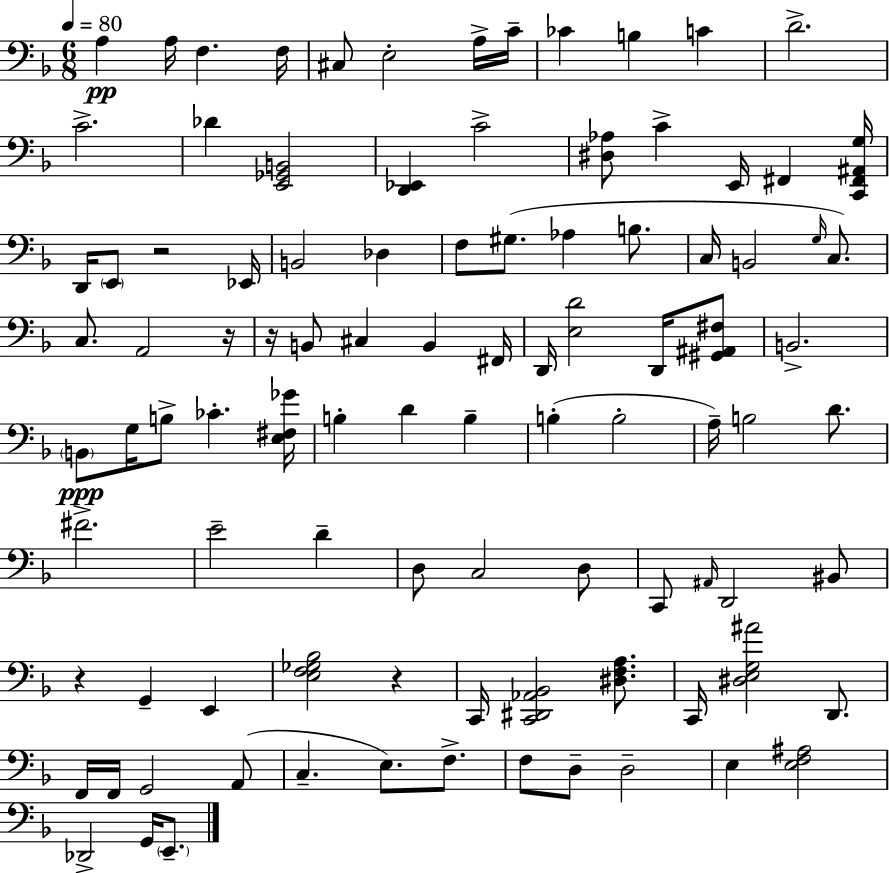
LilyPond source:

{
  \clef bass
  \numericTimeSignature
  \time 6/8
  \key d \minor
  \tempo 4 = 80
  a4\pp a16 f4. f16 | cis8 e2-. a16-> c'16-- | ces'4 b4 c'4 | d'2.-> | \break c'2.-> | des'4 <e, ges, b,>2 | <d, ees,>4 c'2-> | <dis aes>8 c'4-> e,16 fis,4 <c, fis, ais, g>16 | \break d,16 \parenthesize e,8 r2 ees,16 | b,2 des4 | f8 gis8.( aes4 b8. | c16 b,2 \grace { g16 }) c8. | \break c8. a,2 r16 | r16 b,8 cis4 b,4 fis,16 | d,16 <e d'>2 d,16 <gis, ais, fis>8 | b,2.-> | \break \parenthesize b,8\ppp g16 b8-> ces'4.-. <e fis ges'>16 | b4-. d'4 b4-- | b4-.( b2-. | a16--) b2 d'8. | \break fis'2.-> | e'2-- d'4-- | d8 c2 d8 | c,8 \grace { ais,16 } d,2 bis,8 | \break r4 g,4-- e,4 | <e f ges bes>2 r4 | c,16 <c, dis, aes, bes,>2 <dis f a>8. | c,16 <dis e g ais'>2 d,8. | \break f,16 f,16 g,2 a,8( | c4.-- e8.) f8.-> | f8 d8-- d2-- | e4 <e f ais>2 | \break des,2-> g,16 \parenthesize e,8.-- | \bar "|."
}